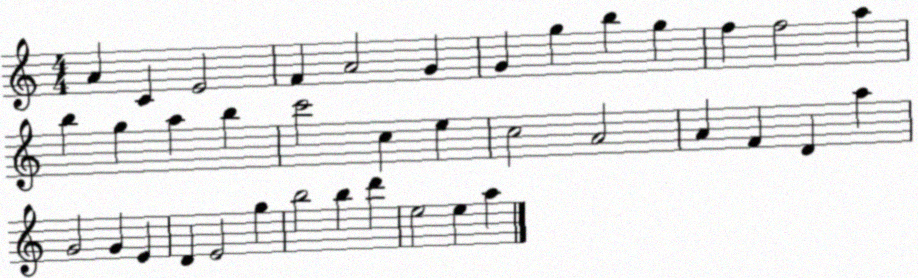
X:1
T:
M:4/4
L:1/8
K:C
A2 C2 E4 | F2 A4 G2 | G2 g2 b2 g2 | f2 f4 a2 |
b2 g2 a2 b2 | c'4 c2 e2 | c4 A4 | A2 F2 D2 a2 |
G4 G2 E2 | D2 E4 g2 | b4 b2 d'2 | e4 e2 a2 |]